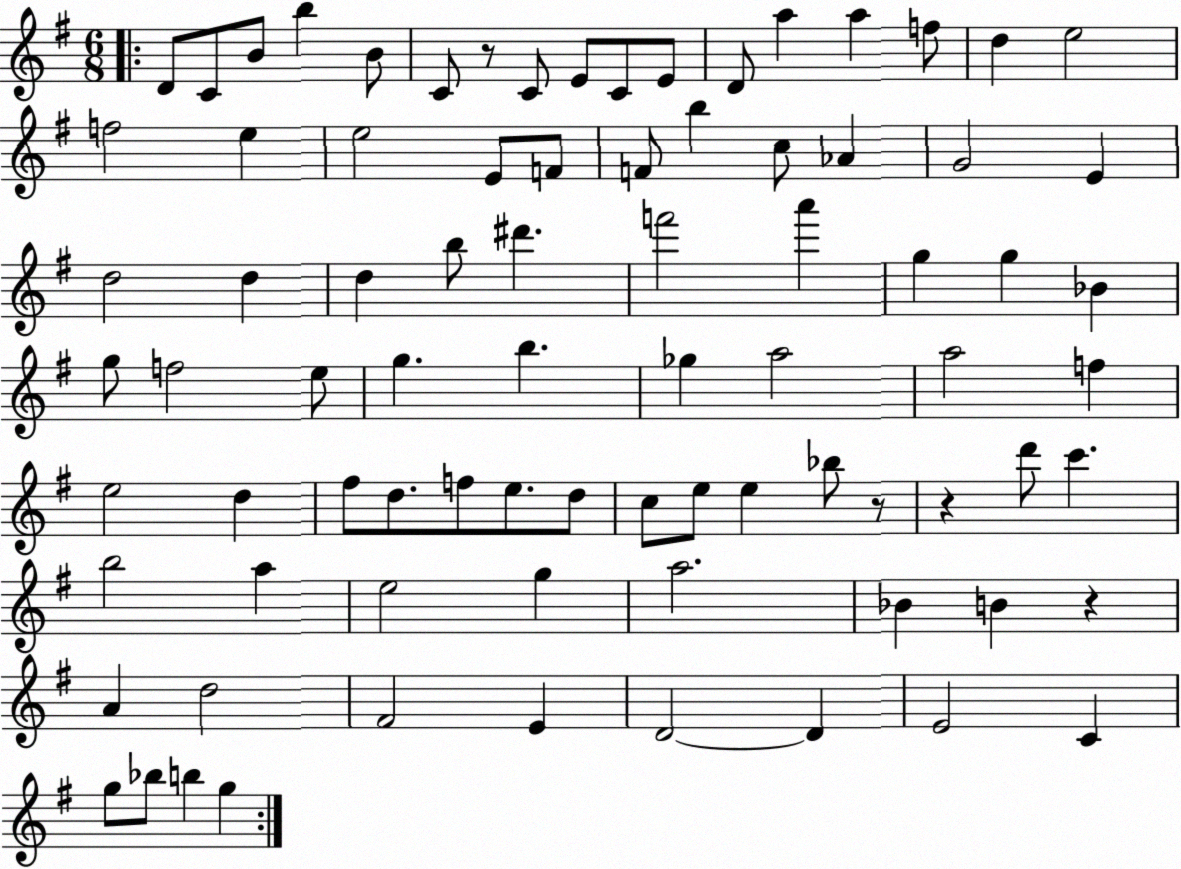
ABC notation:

X:1
T:
M:6/8
L:1/8
K:G
|: D C B b2 B | C z C E C E | D a2 a2 =f | d2 e4 |
=f4 e2 | e4 E =F | =F b2 c _A2 | G4 E2 |
d4 d2 | d2 b ^d'3 | =f'4 a'2 | g2 g2 _B2 |
g =f4 e | g3 b3 | _g2 a4 | a4 =f2 |
e4 d2 | f d3/2 =f e3/2 d | c e e2 _b z | z2 d' c'3 |
b4 a2 | e4 g2 | a6 | _B2 =B2 z2 |
A2 d4 | F4 E2 | D4- D2 | E4 C2 |
g _b =b2 g2 :|